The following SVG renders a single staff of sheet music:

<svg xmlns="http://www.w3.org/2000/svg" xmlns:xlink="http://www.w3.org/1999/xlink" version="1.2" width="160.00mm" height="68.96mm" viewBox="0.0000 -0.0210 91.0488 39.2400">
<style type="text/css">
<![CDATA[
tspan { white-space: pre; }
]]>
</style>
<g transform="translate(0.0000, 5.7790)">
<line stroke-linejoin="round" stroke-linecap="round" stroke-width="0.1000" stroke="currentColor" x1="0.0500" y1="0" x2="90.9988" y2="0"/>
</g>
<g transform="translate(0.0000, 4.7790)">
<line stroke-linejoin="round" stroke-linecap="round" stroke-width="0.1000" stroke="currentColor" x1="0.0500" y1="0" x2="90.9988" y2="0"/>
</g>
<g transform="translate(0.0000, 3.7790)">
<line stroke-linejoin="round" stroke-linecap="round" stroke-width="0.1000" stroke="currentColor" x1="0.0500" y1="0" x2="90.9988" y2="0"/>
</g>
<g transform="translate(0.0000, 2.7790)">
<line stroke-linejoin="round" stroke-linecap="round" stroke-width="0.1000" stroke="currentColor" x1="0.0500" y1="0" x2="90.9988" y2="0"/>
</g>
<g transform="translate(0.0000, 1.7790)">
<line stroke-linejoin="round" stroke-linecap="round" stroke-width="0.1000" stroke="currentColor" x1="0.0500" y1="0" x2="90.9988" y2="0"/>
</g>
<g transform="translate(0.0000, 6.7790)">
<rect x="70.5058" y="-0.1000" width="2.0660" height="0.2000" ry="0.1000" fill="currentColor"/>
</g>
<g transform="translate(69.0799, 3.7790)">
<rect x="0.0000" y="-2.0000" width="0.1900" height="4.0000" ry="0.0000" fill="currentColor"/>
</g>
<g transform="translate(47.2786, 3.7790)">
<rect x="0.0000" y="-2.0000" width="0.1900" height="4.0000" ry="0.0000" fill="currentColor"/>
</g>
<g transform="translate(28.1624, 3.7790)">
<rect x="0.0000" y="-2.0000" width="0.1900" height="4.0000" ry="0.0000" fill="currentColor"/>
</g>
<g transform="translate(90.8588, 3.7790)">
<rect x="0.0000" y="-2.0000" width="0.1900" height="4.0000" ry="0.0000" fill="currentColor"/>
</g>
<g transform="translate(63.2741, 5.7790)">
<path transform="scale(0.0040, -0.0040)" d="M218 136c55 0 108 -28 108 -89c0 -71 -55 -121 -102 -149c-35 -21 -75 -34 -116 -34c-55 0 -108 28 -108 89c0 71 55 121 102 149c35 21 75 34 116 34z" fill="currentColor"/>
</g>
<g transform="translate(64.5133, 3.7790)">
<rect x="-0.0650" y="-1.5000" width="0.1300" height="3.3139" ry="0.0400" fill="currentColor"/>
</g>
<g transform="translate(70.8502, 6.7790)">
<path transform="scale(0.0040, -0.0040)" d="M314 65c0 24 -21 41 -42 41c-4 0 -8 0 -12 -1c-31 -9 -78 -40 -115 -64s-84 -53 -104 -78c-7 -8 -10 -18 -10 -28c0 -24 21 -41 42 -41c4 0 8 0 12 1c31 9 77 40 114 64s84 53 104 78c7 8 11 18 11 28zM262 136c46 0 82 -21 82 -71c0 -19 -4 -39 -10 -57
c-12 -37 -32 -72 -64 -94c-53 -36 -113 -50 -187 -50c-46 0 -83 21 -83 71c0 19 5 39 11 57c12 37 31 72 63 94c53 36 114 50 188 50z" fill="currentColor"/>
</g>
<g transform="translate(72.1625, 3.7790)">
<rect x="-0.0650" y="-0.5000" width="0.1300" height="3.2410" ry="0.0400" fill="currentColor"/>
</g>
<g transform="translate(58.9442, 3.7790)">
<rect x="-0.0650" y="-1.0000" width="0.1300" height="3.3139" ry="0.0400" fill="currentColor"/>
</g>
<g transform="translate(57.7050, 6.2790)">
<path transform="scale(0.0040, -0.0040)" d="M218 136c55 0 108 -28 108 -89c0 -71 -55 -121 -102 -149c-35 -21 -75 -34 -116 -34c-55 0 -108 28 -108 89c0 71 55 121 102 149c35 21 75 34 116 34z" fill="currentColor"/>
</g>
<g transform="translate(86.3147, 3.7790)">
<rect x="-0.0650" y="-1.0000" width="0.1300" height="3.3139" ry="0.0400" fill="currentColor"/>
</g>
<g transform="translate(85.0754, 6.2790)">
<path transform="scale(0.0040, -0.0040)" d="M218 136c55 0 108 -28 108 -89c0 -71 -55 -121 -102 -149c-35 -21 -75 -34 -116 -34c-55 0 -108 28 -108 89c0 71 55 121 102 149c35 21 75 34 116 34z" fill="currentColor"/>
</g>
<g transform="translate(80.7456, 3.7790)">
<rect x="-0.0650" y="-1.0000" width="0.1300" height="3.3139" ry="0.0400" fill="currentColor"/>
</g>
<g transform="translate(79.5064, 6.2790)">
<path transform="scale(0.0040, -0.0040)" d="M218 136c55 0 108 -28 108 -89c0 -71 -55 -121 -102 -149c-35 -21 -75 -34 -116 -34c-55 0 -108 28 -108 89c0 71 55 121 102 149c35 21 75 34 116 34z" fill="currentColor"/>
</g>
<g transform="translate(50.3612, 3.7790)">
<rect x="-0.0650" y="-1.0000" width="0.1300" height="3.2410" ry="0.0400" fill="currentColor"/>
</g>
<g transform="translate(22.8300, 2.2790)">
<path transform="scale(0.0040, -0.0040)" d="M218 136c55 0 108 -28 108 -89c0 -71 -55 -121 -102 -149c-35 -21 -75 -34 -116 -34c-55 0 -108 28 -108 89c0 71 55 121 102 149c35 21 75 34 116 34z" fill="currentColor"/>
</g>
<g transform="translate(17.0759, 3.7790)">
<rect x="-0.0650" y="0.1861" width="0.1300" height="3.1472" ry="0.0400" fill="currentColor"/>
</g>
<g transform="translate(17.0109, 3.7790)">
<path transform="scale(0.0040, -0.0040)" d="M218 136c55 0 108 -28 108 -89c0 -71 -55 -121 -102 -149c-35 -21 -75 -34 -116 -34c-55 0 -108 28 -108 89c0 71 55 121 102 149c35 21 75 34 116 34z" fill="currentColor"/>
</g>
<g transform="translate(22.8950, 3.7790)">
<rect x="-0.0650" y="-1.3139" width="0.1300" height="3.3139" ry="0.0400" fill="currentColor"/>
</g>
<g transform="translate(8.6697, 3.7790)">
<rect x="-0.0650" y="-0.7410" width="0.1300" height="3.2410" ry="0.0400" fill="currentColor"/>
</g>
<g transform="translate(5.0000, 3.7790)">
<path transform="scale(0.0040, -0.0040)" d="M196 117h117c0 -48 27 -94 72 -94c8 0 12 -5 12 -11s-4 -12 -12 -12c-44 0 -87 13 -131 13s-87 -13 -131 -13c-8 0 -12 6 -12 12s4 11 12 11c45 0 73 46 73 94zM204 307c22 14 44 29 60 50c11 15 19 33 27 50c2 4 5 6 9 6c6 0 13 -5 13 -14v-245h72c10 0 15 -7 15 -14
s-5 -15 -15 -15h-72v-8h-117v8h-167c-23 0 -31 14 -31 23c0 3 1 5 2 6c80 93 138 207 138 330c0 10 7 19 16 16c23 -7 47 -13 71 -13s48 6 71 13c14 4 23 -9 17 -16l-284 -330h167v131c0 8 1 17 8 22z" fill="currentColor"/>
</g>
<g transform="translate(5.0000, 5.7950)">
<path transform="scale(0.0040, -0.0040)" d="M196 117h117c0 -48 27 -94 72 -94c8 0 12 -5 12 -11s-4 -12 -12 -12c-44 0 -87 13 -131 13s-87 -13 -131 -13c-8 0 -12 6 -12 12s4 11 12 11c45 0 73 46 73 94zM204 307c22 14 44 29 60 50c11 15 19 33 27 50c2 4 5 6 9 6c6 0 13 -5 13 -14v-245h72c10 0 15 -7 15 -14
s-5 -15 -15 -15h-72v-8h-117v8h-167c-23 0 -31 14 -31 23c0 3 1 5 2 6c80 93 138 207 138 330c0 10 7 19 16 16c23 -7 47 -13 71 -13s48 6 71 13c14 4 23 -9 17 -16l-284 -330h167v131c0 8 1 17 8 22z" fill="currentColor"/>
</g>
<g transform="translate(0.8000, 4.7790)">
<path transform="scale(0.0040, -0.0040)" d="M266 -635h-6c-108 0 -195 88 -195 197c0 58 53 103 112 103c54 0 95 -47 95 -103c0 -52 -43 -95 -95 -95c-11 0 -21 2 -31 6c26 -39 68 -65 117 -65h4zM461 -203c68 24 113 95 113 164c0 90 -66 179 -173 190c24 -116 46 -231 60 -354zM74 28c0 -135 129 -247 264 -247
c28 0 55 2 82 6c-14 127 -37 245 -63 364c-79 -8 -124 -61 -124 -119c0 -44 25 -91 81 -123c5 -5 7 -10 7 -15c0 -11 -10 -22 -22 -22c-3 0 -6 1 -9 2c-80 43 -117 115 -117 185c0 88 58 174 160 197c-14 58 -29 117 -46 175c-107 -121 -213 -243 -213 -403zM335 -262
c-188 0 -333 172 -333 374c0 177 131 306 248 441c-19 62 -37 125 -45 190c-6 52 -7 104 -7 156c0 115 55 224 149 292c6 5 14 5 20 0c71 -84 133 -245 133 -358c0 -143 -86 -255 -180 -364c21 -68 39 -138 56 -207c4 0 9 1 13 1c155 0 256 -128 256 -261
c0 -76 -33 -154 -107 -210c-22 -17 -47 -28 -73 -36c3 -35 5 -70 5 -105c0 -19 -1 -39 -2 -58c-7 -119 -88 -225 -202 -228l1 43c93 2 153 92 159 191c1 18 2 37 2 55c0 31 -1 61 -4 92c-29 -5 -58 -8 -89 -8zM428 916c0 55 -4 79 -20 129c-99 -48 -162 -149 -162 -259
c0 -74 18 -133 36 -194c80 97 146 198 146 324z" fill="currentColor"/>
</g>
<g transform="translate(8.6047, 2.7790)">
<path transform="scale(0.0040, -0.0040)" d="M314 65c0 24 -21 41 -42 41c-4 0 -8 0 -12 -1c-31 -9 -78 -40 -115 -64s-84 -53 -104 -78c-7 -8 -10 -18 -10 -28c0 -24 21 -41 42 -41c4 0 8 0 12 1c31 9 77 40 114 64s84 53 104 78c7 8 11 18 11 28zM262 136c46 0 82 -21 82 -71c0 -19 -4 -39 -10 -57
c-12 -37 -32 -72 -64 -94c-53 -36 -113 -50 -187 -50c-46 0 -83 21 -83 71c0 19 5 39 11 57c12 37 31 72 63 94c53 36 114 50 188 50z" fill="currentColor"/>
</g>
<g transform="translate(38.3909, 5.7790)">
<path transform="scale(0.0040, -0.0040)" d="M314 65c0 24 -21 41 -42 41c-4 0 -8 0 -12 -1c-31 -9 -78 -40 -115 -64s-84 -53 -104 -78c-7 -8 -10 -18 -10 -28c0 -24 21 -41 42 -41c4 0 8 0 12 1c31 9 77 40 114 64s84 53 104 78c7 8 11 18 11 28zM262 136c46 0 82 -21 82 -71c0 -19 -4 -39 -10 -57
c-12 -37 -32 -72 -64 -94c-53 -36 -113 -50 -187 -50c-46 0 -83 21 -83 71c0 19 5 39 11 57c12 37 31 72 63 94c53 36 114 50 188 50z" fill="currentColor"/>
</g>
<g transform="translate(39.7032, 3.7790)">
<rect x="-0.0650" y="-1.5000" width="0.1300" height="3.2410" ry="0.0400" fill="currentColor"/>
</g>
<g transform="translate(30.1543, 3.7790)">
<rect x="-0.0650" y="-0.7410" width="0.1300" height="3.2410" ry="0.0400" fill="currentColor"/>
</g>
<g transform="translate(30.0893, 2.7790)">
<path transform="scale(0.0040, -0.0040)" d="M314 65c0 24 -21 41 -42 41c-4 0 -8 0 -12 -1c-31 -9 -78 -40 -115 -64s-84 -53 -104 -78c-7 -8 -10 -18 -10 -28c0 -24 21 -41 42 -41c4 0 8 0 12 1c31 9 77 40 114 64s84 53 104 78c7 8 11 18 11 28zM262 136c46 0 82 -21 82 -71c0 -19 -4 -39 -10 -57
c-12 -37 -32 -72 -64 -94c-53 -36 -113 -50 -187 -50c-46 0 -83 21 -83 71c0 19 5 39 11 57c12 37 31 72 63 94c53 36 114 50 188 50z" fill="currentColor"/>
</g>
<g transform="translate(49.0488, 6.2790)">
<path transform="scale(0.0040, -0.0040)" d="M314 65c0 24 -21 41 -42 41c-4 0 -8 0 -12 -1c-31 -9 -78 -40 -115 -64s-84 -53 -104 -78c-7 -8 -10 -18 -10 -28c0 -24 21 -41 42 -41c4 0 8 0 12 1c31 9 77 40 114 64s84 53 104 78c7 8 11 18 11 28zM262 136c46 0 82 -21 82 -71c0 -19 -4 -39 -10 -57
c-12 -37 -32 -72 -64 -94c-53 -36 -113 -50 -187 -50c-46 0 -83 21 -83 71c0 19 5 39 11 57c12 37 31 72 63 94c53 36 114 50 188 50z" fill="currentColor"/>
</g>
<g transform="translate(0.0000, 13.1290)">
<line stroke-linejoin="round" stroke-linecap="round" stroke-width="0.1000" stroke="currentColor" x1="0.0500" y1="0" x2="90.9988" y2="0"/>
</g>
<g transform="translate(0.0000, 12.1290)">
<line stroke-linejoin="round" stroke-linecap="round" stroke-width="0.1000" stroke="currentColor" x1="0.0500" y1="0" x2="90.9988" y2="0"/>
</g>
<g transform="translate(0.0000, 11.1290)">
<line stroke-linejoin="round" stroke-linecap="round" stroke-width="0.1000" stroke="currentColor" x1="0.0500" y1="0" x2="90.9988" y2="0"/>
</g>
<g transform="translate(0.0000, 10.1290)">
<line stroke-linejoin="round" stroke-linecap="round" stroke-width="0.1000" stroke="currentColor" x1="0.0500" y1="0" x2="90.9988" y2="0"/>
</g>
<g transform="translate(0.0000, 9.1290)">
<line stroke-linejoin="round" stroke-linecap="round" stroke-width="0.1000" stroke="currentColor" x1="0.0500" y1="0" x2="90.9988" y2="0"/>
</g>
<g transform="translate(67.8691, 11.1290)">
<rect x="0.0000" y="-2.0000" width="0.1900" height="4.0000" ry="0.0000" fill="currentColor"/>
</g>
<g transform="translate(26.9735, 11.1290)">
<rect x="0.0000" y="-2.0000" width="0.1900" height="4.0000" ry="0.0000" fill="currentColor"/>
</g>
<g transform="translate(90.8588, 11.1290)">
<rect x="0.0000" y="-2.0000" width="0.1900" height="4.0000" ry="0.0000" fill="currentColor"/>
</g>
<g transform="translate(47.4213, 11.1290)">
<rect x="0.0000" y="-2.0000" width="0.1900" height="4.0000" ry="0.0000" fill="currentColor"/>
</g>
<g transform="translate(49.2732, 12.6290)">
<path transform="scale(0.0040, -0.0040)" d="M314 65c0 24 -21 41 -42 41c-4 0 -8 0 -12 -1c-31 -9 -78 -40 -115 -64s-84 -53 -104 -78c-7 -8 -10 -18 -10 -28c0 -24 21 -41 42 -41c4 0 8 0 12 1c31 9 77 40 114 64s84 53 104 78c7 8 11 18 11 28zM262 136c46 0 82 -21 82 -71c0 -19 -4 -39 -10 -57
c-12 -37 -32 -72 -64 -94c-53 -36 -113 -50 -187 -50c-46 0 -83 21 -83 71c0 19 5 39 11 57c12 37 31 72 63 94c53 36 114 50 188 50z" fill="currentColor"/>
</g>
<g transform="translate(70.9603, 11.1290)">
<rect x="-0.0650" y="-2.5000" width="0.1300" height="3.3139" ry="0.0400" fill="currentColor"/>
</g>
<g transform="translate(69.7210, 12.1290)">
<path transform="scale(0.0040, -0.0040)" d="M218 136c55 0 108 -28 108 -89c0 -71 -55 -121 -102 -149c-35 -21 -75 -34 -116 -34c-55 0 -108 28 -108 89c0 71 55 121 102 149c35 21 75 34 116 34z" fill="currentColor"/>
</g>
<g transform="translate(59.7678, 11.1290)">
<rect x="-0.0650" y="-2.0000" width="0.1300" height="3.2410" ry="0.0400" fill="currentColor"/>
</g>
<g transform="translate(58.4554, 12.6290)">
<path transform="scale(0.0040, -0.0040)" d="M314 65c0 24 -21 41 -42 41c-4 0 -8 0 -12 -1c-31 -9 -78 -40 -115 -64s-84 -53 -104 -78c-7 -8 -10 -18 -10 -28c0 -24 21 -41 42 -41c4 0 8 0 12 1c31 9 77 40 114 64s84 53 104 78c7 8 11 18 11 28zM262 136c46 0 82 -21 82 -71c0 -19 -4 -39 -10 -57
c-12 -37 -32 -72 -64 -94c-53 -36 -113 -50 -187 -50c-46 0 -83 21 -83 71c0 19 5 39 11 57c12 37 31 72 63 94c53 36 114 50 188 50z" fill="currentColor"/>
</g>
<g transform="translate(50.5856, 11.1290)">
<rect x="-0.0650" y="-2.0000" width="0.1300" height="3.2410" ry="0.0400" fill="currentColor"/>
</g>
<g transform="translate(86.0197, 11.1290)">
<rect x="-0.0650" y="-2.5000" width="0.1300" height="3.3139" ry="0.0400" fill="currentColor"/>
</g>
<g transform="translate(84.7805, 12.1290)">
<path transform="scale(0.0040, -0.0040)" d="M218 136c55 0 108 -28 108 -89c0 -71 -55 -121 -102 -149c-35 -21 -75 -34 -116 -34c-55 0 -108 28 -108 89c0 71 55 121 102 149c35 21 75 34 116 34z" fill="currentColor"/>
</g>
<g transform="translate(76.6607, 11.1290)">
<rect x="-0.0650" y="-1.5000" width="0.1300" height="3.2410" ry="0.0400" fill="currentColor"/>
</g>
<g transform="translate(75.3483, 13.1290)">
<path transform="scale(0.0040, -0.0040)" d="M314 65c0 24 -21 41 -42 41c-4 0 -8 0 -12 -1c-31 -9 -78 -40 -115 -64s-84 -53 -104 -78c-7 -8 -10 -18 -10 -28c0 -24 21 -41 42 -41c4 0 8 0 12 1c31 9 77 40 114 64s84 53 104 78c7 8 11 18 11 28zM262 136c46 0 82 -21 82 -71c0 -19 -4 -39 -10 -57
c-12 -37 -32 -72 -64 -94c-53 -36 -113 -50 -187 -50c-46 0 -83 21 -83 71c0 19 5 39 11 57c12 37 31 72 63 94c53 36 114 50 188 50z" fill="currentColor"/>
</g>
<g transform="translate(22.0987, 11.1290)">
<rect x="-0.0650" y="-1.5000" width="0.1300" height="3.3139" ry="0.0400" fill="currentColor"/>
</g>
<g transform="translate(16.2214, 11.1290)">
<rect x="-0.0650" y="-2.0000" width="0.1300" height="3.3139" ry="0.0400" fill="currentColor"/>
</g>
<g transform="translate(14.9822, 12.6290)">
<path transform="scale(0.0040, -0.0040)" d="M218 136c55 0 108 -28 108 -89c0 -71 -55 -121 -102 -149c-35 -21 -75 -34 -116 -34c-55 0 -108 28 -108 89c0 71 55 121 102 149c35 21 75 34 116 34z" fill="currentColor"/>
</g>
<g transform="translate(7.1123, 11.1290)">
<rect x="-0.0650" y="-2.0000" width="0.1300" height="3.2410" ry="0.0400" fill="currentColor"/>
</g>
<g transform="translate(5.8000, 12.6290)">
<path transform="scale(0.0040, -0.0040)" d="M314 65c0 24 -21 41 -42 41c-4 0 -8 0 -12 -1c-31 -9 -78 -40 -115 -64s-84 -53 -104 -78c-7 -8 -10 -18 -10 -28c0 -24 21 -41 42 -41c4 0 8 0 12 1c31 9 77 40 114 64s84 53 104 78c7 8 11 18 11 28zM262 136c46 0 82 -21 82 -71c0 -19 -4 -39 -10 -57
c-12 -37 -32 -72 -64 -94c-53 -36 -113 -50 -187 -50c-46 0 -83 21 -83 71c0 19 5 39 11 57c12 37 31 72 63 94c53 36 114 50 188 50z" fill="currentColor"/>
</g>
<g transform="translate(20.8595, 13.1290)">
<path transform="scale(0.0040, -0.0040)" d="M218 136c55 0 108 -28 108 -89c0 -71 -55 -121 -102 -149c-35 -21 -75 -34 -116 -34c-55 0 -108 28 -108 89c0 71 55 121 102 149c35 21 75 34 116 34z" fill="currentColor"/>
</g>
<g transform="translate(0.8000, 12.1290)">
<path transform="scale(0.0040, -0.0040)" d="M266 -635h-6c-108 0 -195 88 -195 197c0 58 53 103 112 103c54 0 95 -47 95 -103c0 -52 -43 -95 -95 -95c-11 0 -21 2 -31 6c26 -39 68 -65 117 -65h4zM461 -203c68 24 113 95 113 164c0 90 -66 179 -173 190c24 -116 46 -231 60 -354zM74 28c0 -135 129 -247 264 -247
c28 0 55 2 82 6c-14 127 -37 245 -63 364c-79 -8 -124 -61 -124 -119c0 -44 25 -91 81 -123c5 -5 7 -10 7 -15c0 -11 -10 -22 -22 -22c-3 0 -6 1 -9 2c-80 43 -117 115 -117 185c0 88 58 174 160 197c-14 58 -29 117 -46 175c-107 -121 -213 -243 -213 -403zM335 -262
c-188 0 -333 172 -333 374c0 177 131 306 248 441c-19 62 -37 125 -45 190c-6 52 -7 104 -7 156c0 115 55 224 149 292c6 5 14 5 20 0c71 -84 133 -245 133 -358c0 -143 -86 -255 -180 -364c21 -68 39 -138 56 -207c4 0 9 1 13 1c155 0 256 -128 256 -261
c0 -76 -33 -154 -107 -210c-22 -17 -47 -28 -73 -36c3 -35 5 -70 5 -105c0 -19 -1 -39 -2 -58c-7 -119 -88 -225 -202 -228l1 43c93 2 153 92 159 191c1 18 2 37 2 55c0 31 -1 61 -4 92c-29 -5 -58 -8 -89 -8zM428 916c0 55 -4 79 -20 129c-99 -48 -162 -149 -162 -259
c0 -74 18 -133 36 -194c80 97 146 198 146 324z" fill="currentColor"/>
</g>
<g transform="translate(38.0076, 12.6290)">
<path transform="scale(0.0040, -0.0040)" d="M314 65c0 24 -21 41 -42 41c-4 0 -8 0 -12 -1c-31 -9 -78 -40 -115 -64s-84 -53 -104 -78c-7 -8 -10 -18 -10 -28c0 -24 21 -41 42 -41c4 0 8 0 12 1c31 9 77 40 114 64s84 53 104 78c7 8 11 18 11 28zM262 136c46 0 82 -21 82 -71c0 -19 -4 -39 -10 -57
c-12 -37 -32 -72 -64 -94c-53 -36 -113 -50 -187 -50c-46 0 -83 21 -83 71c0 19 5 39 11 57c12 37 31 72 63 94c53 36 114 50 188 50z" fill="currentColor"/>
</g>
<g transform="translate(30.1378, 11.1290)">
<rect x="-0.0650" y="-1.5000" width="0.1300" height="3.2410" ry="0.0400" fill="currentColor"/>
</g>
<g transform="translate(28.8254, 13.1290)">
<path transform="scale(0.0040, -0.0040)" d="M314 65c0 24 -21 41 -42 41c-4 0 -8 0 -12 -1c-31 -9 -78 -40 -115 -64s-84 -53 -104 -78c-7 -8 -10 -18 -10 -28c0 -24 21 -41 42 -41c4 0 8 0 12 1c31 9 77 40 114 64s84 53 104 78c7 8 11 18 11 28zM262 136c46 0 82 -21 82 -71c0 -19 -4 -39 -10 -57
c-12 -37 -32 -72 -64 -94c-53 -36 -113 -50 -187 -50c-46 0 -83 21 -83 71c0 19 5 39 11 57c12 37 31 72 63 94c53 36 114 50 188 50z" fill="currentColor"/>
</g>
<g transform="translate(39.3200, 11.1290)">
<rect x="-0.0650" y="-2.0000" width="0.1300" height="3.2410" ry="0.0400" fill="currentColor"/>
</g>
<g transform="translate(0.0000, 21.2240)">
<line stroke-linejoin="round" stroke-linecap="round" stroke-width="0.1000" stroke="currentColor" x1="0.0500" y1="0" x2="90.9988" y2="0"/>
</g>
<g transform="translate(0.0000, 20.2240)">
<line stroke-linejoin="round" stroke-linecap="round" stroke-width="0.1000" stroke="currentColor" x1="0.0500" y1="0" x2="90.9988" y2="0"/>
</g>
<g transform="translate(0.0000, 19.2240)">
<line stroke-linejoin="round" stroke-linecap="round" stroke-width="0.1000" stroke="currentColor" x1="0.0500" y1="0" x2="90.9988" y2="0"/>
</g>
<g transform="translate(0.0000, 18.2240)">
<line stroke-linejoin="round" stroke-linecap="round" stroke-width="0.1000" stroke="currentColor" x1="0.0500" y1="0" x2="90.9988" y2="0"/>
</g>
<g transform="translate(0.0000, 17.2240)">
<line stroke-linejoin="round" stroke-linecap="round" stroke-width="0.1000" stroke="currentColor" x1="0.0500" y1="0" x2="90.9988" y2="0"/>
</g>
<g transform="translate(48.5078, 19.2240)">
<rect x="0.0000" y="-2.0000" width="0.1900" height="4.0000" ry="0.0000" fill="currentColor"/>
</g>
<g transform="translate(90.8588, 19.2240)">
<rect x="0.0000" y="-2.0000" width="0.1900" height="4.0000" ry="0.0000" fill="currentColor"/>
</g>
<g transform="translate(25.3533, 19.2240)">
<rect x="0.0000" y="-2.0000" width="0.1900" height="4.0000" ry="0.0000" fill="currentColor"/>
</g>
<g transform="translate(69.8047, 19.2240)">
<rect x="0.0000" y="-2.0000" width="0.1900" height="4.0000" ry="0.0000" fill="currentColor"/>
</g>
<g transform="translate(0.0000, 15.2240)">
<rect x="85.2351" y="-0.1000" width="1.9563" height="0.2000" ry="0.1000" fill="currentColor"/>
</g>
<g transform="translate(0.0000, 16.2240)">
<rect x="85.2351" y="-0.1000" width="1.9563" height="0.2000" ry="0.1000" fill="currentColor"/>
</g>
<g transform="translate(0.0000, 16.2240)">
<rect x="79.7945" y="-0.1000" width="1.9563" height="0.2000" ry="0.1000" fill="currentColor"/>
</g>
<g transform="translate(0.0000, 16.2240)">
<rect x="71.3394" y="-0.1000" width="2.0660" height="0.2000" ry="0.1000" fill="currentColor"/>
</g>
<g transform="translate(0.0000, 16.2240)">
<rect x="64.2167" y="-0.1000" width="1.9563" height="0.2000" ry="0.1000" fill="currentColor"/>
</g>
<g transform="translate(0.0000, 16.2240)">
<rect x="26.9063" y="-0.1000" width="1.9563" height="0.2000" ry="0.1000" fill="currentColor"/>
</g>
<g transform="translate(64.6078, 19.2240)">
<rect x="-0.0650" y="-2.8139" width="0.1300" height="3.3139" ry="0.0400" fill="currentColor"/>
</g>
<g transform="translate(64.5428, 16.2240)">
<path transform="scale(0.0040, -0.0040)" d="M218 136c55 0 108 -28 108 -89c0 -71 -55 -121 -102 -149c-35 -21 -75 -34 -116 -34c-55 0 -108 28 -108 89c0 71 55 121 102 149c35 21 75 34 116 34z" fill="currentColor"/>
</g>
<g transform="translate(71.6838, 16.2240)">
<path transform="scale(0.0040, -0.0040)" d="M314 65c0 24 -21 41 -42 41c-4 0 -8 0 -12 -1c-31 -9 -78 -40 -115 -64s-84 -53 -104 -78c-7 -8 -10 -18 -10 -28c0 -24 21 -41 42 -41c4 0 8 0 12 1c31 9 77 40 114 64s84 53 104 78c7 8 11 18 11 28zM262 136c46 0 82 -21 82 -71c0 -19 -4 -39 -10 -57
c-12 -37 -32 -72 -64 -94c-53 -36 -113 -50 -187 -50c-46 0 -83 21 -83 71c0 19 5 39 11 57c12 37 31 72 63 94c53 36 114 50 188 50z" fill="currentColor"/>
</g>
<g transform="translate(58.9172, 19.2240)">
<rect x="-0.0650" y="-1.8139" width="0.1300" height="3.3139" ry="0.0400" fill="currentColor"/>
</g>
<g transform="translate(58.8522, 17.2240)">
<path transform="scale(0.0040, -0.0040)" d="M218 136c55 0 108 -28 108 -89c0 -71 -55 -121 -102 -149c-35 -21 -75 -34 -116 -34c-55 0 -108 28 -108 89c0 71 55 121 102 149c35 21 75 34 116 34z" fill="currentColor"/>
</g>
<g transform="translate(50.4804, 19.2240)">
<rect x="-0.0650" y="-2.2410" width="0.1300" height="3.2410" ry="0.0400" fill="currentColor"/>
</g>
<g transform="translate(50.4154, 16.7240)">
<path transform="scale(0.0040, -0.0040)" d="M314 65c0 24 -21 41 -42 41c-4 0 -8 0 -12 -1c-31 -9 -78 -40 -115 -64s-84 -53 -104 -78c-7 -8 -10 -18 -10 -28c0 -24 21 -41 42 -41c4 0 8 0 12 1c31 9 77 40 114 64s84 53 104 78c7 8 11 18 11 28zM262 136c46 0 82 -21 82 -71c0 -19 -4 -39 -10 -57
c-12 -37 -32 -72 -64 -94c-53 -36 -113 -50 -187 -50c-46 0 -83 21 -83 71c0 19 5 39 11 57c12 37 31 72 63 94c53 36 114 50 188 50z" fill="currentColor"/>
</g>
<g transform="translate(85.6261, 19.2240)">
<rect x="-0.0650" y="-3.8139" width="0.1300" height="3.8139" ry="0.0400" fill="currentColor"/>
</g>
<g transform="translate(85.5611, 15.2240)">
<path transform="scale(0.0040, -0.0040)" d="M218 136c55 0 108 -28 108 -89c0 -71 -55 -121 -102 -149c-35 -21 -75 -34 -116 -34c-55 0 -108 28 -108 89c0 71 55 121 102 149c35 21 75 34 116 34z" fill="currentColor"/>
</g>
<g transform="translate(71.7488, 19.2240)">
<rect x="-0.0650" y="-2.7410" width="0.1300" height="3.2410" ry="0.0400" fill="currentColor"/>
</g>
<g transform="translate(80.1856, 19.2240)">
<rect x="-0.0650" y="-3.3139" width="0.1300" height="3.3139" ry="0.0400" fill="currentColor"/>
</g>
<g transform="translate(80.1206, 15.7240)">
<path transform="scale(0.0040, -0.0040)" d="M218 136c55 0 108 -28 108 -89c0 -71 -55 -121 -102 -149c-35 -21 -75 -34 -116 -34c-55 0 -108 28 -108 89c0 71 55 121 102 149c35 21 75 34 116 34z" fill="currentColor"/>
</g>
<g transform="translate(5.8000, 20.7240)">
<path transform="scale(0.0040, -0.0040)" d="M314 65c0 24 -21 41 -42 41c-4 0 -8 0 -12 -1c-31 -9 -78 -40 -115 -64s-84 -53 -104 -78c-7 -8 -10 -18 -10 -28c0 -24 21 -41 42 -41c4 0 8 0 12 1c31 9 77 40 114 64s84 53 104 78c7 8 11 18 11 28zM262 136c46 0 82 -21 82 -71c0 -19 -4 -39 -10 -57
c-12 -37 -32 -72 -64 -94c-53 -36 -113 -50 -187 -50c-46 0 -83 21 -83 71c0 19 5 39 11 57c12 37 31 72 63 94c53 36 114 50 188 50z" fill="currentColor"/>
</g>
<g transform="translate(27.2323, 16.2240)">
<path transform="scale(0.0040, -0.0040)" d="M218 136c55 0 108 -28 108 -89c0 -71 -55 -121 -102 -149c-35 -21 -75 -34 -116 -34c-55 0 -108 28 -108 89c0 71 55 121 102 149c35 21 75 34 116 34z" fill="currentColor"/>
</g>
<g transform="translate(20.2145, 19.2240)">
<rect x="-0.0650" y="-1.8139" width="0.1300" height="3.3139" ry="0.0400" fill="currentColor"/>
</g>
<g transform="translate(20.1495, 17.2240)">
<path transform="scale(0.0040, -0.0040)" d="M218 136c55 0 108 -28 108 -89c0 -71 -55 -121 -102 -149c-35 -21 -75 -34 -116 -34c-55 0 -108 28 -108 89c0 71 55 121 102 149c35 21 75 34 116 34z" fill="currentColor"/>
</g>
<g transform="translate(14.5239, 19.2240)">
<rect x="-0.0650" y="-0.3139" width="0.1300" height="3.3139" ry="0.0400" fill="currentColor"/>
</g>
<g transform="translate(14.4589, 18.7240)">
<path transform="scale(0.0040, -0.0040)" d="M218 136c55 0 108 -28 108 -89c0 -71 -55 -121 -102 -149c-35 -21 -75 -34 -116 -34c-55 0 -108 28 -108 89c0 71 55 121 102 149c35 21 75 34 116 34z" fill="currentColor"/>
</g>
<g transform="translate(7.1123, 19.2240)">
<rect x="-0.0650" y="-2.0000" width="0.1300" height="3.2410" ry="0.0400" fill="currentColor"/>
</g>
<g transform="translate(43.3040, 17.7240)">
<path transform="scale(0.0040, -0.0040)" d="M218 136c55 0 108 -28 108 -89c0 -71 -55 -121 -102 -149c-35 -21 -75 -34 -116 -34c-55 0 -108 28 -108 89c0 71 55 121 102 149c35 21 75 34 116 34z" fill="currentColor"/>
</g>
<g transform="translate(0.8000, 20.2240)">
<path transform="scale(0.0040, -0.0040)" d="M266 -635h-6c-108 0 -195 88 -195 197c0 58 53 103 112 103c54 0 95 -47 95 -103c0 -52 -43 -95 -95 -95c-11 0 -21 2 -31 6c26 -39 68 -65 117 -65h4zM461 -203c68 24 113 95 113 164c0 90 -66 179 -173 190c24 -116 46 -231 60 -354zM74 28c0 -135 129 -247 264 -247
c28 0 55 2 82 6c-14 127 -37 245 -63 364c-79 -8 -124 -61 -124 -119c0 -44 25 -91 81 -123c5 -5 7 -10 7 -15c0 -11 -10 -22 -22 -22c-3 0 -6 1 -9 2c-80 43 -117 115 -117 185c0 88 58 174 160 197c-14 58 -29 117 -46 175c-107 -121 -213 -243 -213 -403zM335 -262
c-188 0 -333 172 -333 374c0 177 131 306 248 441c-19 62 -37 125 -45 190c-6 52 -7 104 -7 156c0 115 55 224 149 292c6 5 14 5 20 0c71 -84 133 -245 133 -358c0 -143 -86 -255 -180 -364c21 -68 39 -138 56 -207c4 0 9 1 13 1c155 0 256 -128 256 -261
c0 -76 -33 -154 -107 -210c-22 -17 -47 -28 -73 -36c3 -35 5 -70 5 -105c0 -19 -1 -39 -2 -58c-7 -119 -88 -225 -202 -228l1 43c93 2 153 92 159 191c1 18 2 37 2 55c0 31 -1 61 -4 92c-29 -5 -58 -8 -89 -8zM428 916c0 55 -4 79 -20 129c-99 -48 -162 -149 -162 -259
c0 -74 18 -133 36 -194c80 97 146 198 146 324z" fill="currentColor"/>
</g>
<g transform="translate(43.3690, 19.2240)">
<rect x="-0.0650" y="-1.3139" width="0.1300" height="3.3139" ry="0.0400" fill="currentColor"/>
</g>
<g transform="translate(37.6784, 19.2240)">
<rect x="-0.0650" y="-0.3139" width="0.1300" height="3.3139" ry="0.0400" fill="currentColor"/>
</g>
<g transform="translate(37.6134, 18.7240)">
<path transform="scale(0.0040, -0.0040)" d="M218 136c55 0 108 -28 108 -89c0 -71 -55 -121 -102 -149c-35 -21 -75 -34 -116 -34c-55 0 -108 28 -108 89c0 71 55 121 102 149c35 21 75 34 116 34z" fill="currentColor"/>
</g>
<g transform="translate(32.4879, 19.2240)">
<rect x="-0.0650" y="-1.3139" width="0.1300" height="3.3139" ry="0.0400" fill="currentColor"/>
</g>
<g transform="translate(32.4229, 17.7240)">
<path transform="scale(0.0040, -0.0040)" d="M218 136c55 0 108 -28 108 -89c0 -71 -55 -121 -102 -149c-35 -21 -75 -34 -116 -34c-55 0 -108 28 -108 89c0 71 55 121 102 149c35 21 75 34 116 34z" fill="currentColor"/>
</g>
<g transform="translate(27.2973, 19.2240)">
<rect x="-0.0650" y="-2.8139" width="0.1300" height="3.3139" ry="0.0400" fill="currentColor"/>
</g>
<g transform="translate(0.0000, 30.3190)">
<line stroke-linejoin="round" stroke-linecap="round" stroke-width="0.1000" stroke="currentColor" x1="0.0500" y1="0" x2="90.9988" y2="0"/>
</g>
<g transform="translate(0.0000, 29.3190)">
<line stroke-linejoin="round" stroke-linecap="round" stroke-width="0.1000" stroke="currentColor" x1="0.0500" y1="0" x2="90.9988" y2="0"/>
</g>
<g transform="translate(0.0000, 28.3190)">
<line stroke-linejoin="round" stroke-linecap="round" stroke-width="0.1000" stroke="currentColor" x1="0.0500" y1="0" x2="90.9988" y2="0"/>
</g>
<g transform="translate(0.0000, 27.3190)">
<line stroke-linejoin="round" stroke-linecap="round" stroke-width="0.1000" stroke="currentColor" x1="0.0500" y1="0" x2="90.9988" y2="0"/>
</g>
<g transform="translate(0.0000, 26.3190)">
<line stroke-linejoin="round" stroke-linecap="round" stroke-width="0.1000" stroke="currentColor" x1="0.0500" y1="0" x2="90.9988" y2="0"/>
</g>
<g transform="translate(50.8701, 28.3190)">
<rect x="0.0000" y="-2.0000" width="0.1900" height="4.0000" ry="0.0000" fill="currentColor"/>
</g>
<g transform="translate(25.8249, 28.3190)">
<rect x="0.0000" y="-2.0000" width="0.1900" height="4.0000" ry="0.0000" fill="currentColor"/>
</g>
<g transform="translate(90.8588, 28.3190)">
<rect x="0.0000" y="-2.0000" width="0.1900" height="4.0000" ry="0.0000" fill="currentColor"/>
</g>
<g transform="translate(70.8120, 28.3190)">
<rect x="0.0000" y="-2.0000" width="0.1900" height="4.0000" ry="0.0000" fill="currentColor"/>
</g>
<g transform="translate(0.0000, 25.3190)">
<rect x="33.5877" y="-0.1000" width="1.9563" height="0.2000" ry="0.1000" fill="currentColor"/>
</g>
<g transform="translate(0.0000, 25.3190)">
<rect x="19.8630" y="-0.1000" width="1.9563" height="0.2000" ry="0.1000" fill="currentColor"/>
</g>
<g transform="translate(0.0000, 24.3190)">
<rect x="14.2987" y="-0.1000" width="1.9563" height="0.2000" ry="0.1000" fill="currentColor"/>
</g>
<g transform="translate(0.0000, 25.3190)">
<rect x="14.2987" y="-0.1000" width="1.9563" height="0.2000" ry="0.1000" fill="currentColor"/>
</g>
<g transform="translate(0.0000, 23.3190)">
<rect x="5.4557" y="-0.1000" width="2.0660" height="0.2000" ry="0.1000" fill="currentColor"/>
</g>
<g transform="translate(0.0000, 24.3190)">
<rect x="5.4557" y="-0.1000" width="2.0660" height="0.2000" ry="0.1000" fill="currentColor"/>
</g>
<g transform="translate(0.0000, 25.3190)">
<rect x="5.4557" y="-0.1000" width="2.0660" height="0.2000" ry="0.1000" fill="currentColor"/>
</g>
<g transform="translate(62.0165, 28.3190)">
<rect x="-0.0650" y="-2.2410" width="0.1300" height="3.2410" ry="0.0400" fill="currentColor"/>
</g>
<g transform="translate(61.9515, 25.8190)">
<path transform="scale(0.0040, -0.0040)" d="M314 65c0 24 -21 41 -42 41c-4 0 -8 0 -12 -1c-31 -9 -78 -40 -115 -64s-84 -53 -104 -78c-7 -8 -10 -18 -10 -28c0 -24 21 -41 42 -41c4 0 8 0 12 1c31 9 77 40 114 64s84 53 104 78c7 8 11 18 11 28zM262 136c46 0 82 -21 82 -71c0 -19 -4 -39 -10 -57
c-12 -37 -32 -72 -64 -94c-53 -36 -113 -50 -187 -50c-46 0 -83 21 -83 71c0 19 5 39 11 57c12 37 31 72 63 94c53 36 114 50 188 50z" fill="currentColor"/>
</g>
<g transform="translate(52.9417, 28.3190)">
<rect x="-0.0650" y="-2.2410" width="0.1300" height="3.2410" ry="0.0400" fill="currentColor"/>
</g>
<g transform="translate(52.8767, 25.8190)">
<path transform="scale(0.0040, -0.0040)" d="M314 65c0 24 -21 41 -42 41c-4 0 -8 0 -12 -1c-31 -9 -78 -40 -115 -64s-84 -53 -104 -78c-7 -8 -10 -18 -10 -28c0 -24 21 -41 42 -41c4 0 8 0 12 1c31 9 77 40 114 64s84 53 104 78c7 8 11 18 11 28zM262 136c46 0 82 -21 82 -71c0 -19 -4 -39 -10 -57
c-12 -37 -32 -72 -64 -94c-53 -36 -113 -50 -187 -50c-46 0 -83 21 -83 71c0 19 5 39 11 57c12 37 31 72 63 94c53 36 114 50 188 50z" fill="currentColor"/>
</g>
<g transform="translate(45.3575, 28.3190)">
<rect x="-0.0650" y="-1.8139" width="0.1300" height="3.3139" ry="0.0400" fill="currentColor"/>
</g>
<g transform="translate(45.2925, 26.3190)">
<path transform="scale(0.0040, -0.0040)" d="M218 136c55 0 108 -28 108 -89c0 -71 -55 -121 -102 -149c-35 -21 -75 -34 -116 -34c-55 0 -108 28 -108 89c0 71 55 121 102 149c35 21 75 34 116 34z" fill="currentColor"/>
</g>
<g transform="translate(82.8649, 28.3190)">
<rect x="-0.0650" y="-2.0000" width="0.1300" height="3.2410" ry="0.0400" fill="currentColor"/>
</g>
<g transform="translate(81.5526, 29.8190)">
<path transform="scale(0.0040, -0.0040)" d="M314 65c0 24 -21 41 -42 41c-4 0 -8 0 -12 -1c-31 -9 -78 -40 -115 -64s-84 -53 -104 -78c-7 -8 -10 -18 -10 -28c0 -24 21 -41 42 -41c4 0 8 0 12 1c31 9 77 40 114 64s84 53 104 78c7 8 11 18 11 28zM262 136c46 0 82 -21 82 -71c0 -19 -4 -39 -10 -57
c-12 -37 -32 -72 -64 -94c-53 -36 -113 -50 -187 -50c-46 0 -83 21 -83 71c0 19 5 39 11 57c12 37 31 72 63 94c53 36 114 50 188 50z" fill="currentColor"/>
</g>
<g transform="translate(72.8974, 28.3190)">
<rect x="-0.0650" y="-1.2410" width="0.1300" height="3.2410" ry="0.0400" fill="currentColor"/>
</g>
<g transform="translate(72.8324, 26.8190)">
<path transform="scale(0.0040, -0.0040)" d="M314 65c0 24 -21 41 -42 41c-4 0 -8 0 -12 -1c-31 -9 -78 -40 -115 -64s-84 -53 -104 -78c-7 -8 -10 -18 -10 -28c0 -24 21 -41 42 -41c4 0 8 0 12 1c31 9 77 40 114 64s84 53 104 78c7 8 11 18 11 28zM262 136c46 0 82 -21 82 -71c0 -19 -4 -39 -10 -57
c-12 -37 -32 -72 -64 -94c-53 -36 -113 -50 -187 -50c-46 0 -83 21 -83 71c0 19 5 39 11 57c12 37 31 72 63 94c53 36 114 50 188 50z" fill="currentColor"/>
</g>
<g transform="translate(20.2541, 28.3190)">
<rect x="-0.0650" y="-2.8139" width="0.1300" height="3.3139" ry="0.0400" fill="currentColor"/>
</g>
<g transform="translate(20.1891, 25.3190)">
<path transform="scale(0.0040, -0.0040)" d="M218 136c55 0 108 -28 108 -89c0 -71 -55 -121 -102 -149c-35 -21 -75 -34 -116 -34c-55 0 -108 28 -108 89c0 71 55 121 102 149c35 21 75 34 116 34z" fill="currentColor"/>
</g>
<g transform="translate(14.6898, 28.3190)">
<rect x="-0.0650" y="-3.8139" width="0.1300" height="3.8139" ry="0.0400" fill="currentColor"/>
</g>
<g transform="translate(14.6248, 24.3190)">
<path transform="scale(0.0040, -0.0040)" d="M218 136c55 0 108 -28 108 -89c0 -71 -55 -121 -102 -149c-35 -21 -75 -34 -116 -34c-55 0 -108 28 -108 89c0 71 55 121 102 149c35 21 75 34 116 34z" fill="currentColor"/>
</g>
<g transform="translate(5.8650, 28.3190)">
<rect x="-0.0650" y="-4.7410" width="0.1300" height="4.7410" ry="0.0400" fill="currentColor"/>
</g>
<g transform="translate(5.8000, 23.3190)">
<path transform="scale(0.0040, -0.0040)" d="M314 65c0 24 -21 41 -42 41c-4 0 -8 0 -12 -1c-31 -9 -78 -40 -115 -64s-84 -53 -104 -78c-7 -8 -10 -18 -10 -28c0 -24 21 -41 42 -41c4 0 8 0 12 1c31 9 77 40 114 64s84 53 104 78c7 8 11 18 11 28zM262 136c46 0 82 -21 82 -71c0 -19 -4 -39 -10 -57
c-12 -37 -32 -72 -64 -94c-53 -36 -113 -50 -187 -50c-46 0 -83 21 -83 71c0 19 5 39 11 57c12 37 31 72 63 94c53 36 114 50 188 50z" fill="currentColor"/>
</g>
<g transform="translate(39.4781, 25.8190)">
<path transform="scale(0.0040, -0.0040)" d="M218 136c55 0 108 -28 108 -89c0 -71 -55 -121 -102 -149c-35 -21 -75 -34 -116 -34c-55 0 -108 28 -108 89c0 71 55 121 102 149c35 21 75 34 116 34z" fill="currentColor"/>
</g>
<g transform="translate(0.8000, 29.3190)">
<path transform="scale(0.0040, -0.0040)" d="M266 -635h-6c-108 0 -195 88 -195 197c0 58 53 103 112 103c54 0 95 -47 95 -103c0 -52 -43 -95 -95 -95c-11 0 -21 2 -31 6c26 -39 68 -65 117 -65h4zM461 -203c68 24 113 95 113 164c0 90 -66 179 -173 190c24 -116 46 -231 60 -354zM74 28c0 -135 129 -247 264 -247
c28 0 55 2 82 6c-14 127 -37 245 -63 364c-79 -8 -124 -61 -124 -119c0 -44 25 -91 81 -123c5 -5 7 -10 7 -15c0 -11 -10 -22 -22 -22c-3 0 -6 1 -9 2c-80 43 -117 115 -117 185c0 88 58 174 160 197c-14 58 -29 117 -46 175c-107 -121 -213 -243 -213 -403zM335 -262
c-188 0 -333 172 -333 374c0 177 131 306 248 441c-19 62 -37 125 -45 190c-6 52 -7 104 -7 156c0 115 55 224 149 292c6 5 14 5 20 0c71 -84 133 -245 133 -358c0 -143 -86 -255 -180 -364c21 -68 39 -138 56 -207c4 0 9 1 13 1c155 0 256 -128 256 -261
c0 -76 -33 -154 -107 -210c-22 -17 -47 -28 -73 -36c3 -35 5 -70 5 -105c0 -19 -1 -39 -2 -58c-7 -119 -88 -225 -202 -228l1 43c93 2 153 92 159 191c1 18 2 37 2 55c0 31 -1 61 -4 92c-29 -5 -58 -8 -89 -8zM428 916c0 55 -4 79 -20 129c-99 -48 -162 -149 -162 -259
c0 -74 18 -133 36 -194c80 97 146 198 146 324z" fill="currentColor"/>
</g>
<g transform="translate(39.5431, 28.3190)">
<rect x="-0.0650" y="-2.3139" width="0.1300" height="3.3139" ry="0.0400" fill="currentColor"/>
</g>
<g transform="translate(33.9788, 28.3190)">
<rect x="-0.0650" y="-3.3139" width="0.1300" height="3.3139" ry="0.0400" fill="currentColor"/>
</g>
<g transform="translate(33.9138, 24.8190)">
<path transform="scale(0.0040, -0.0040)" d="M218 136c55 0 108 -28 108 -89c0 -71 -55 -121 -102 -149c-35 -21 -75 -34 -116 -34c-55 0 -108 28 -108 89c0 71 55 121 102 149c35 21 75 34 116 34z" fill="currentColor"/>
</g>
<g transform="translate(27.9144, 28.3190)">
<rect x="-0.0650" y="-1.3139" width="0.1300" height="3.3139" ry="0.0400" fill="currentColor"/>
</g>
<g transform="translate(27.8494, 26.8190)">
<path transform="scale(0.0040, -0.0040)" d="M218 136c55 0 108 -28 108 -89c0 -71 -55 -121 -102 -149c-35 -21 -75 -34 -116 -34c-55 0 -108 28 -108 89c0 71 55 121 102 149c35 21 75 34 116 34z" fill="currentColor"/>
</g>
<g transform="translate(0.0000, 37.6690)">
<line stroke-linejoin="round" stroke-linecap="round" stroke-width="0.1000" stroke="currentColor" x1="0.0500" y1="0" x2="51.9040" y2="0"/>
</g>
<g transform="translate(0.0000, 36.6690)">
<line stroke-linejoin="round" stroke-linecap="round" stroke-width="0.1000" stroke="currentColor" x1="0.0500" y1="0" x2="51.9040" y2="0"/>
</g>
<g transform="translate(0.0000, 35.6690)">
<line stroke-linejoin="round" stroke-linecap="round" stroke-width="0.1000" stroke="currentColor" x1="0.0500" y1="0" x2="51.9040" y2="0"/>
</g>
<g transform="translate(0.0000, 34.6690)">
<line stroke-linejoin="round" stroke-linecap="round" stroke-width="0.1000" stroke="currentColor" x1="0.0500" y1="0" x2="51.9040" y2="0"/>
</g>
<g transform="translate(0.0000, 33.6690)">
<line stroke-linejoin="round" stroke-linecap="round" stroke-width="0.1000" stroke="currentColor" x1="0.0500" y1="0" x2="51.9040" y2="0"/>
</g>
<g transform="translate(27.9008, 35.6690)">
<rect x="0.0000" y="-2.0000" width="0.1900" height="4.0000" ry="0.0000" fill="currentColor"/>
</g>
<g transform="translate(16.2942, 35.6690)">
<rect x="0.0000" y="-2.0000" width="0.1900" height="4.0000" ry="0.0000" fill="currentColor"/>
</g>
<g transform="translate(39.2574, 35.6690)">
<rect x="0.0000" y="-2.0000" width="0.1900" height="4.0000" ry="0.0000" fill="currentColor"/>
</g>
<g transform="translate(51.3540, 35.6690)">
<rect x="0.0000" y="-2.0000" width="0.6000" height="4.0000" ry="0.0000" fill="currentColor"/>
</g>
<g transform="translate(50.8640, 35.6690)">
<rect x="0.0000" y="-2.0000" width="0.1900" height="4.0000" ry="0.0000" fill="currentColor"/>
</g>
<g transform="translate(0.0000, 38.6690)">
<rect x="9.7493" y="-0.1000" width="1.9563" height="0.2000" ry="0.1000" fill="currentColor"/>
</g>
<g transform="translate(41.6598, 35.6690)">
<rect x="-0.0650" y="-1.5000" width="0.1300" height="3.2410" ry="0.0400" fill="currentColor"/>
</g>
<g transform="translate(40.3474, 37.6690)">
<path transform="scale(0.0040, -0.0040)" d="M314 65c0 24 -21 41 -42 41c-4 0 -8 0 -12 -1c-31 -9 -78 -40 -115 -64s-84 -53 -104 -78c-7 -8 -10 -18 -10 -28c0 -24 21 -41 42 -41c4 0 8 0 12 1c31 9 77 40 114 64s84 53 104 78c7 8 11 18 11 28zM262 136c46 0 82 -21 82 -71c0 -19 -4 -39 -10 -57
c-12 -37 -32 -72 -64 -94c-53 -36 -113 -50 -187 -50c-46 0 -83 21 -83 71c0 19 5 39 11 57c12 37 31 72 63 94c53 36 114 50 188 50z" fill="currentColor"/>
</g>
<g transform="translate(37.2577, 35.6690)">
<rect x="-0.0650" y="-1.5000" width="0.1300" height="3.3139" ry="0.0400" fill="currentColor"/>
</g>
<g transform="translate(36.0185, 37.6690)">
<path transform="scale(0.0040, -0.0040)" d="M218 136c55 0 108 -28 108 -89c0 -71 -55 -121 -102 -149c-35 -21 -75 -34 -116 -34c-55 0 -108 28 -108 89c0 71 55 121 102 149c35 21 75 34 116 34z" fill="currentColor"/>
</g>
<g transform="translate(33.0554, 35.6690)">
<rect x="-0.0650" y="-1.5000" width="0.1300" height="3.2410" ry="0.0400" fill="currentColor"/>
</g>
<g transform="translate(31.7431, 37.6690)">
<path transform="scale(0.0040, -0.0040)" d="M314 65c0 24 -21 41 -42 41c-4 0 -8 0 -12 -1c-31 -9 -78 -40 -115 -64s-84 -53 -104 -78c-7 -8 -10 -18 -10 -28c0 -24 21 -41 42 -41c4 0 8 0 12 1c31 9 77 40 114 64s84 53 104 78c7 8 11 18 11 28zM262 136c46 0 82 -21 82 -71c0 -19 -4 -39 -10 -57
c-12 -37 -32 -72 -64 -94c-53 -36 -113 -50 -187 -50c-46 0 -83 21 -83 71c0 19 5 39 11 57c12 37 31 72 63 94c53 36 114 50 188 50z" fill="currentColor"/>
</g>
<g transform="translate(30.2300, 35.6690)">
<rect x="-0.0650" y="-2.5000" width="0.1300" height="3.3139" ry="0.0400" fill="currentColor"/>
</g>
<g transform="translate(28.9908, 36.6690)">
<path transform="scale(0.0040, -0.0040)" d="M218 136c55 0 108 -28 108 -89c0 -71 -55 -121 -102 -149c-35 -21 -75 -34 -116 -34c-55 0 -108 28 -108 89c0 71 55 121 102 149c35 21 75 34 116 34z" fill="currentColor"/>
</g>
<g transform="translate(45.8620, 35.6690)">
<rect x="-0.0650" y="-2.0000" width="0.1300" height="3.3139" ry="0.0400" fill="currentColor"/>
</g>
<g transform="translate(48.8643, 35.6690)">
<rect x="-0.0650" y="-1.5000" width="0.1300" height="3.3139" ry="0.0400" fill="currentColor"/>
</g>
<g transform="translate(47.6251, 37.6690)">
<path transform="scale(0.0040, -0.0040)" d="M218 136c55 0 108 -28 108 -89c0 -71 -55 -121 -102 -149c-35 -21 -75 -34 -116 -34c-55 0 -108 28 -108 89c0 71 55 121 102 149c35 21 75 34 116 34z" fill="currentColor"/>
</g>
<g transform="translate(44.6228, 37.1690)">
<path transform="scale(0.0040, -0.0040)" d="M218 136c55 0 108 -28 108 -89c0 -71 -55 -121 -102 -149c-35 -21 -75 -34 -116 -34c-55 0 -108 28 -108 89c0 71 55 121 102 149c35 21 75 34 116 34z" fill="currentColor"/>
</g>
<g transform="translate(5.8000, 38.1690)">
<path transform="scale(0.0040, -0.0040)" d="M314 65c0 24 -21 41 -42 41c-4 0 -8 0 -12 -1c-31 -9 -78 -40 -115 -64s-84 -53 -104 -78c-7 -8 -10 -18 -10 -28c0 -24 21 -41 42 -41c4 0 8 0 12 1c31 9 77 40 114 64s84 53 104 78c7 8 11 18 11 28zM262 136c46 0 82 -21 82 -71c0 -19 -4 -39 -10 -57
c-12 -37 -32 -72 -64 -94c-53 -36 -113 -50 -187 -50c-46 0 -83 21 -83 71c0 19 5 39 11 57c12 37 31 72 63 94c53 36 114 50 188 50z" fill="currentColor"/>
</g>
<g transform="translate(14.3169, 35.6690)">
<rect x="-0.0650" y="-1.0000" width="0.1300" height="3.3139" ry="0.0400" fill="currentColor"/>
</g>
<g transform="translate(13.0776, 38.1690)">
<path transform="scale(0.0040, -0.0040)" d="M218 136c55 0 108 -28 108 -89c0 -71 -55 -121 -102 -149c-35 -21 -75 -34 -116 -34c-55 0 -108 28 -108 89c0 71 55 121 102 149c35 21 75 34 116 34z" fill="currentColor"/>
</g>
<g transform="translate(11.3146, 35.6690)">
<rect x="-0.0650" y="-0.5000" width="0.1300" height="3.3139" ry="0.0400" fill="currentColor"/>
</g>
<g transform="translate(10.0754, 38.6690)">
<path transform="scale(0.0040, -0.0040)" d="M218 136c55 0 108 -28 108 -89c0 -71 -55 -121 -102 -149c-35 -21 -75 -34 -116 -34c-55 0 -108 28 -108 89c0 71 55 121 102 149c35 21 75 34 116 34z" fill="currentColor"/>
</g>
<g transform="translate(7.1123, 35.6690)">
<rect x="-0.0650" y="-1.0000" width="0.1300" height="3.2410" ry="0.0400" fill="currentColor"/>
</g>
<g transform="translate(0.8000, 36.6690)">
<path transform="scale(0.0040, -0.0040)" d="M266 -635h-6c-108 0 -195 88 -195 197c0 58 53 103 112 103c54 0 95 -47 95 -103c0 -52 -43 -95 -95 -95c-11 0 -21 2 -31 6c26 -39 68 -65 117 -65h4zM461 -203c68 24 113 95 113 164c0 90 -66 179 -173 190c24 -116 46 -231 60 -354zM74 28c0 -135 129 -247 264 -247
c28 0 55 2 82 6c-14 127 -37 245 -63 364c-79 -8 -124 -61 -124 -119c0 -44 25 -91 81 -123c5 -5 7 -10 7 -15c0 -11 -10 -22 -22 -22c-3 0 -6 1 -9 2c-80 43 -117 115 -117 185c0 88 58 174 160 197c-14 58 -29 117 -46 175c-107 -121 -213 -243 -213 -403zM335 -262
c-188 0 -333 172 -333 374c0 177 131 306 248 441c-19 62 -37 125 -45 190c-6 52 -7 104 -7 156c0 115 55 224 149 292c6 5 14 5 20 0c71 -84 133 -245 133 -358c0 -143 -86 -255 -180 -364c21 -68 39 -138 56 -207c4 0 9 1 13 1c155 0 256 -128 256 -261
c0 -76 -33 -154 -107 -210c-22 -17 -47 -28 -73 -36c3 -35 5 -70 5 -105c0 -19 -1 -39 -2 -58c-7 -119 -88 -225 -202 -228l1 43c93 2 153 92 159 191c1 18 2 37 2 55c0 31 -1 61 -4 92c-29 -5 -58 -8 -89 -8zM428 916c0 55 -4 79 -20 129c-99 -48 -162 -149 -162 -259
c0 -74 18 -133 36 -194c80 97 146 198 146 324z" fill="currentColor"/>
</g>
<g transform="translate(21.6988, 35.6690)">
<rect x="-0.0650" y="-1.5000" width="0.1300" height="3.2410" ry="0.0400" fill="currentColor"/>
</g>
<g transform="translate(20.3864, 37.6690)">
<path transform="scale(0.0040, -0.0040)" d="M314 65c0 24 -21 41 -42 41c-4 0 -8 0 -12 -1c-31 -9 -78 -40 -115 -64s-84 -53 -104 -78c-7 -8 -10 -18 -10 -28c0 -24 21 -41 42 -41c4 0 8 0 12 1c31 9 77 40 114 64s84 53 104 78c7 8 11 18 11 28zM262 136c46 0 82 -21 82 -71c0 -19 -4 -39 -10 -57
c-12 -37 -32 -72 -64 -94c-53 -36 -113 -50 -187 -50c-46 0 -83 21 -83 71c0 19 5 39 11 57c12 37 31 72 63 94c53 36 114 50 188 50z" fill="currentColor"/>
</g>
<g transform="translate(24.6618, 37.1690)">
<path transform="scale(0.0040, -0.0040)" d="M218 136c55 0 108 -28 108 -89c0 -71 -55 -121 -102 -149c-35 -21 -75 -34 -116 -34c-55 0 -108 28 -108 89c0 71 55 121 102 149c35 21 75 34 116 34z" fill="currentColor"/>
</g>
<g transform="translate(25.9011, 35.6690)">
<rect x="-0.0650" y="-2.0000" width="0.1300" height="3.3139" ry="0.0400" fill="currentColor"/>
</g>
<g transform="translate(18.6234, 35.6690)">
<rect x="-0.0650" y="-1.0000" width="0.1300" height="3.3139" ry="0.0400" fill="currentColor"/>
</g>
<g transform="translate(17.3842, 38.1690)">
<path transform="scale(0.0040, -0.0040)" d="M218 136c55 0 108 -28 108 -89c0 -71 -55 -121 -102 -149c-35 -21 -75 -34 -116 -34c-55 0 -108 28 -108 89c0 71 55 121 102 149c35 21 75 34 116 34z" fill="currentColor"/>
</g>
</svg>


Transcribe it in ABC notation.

X:1
T:
M:4/4
L:1/8
K:C
d4 B2 e2 | d4 E4 | D4 D2 E2 | C4 D2 D2 |
F4 F2 E2 | E4 F4 | F4 F4 | G2 E4 G2 |
F4 c2 f2 | a2 e2 c2 e2 | g4 f2 a2 | a4 b2 c'2 |
e'4 c'2 a2 | e2 b2 g2 f2 | g4 g4 | e4 F4 |
D4 C2 D2 | D2 E4 F2 | G2 E4 E2 | E4 F2 E2 |]